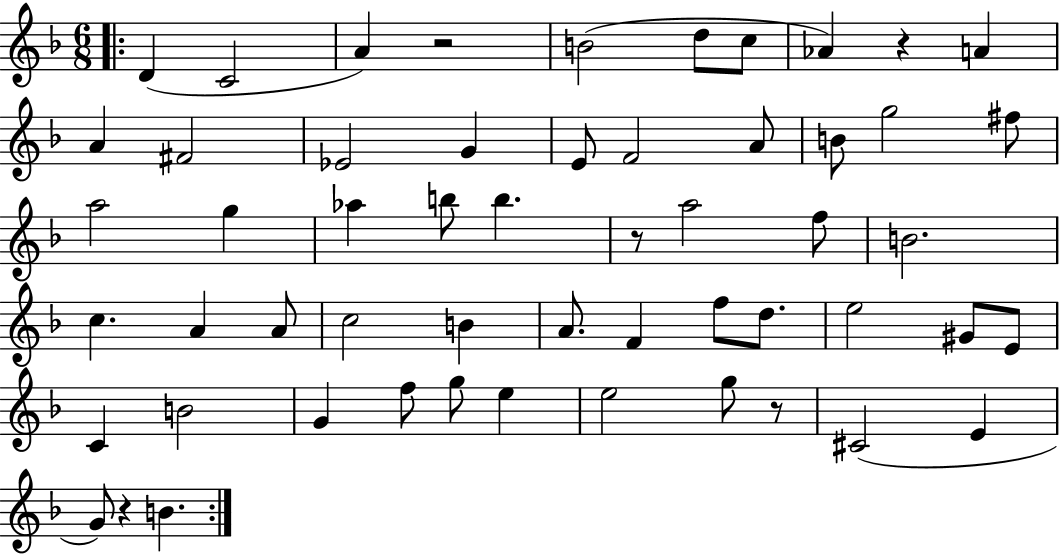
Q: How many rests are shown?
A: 5